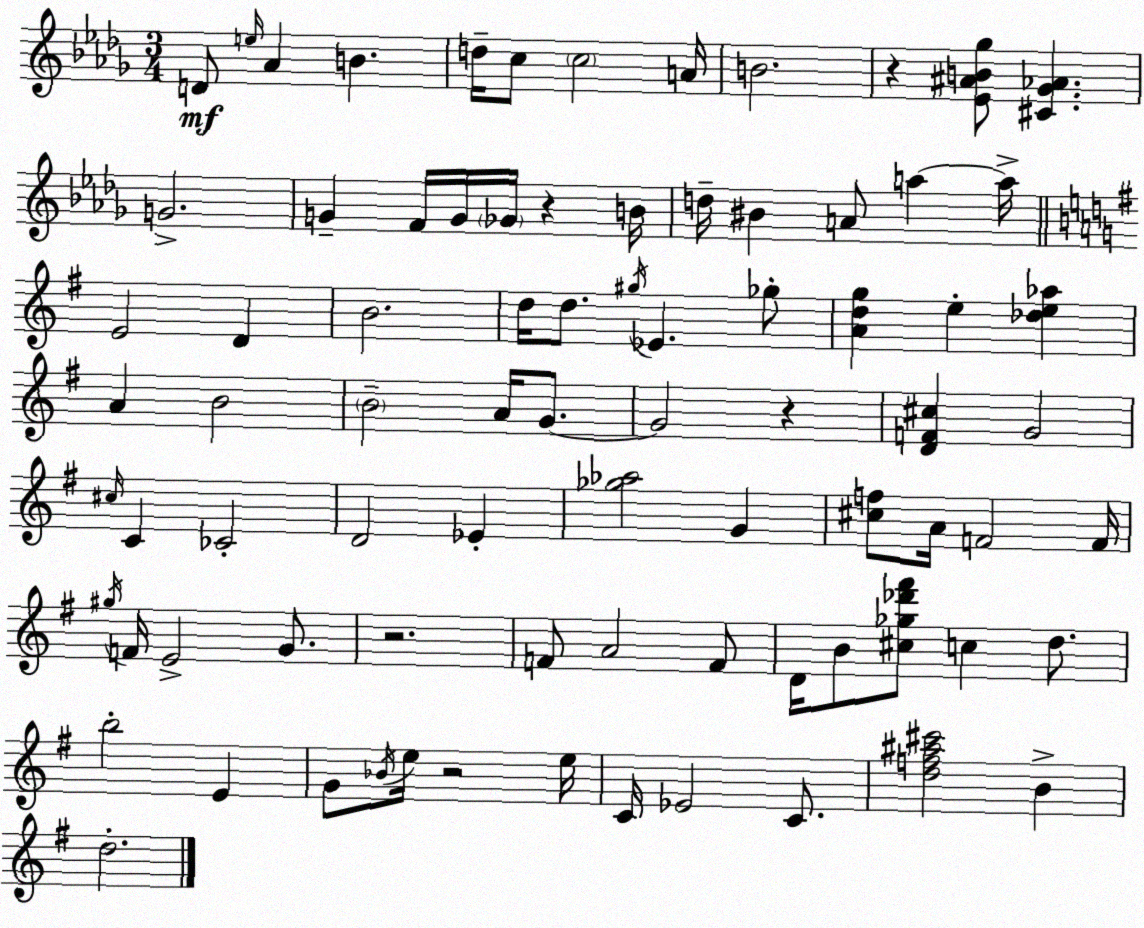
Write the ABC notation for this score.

X:1
T:
M:3/4
L:1/8
K:Bbm
!mf!=D {=e/2} A2 =B3 | !tenuto!=d/2 c c4 =A/2 | =B6 | z2 [E^A=Bg] [^CG_A]3 |
!accent!=G6 | !tenuto!=G2 F/2 =G/2 _G/2 z2 =B/2 | !tenuto!=d/2 ^B2 =A =a2- !accent!=a/2 ||
K:Em
E4 D2 | B6 | d/2 d3/2 {/^g/2} _E3 ._g | [Adg]2 .e2 [_de_a]2 |
A2 B4 | !tenuto!B4 A/2 G3/2- | G4 z2 | [D=F^c]2 G4 |
{^c/2} =C2 ._C4 | D4 ._E2 | [_g_a]4 =G2 | [^c=f] A/2 =F4 =F/2 |
{/^g/2} =F/2 !accent!E4 =G3/2 | z6 | =F A4 =F | D/2 B [^c_g_d'f'] =c2 =d3/2 |
.b4 E2 | G {/_B/2} e/2 z4 e/2 | C/2 _E4 C3/2 | [d=f^a^c']4 !accent!B2 |
.d6 |]